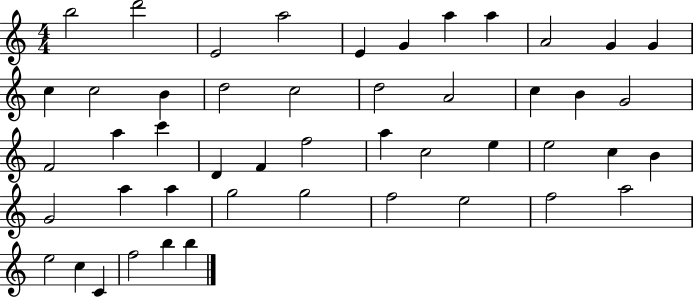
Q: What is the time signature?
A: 4/4